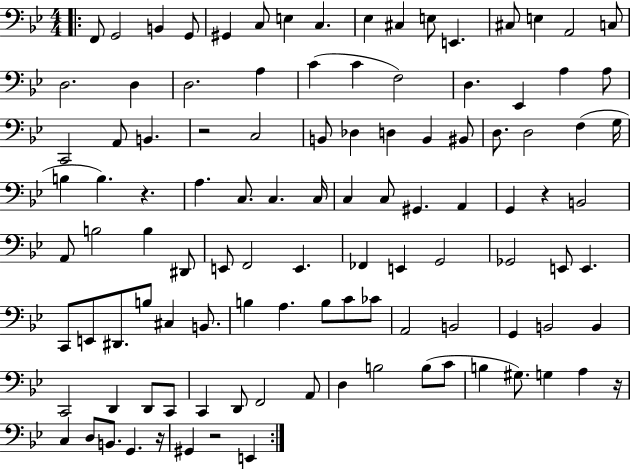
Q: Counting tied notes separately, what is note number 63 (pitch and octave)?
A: Gb2